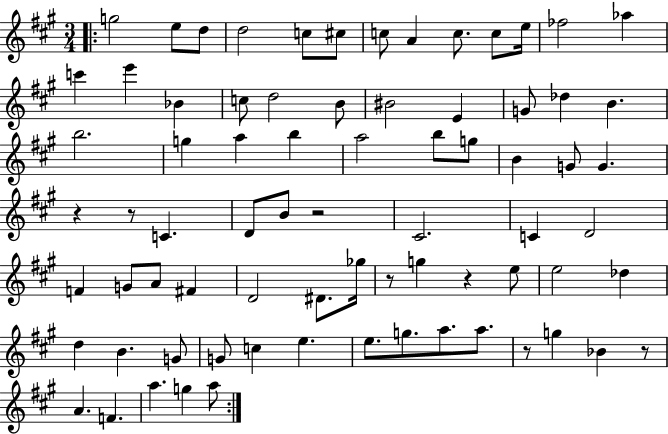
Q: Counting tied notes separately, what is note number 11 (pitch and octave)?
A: E5